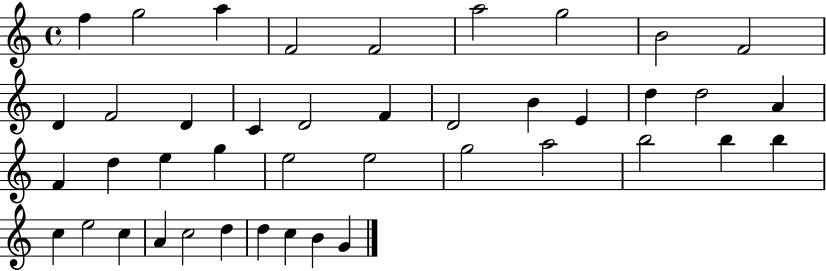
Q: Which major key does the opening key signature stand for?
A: C major